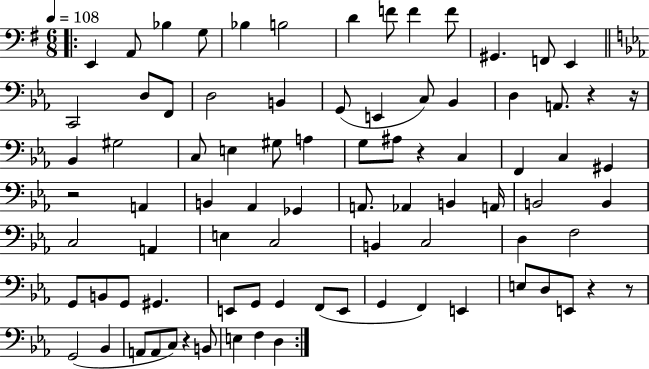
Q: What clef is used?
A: bass